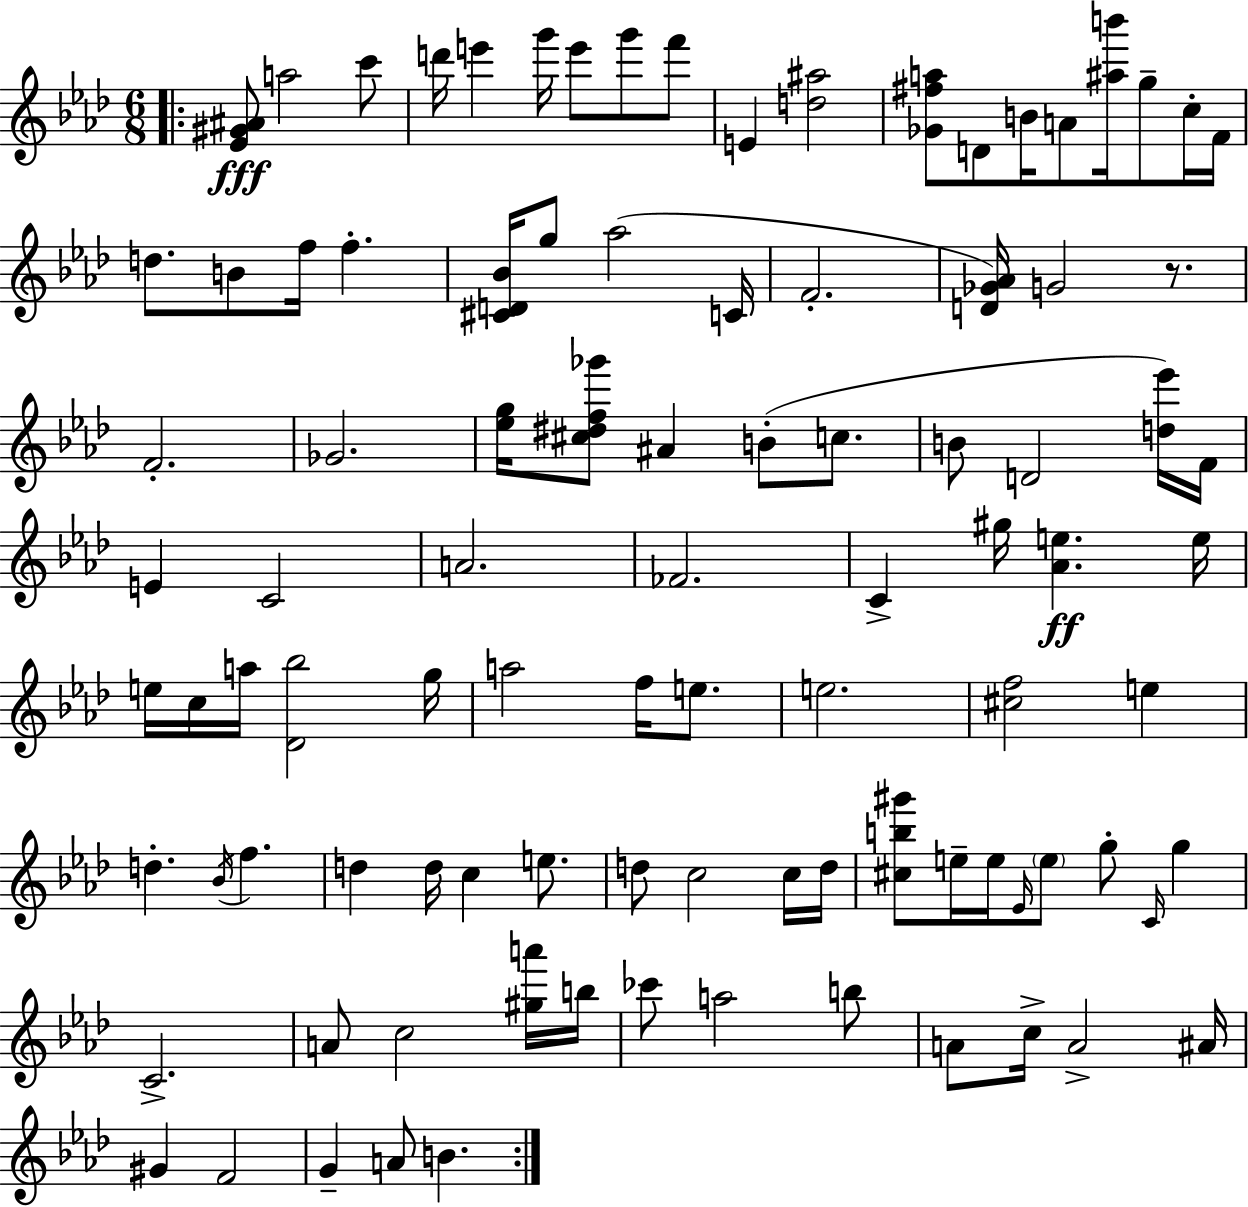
[Eb4,G#4,A#4]/e A5/h C6/e D6/s E6/q G6/s E6/e G6/e F6/e E4/q [D5,A#5]/h [Gb4,F#5,A5]/e D4/e B4/s A4/e [A#5,B6]/s G5/e C5/s F4/s D5/e. B4/e F5/s F5/q. [C#4,D4,Bb4]/s G5/e Ab5/h C4/s F4/h. [D4,Gb4,Ab4]/s G4/h R/e. F4/h. Gb4/h. [Eb5,G5]/s [C#5,D#5,F5,Gb6]/e A#4/q B4/e C5/e. B4/e D4/h [D5,Eb6]/s F4/s E4/q C4/h A4/h. Fb4/h. C4/q G#5/s [Ab4,E5]/q. E5/s E5/s C5/s A5/s [Db4,Bb5]/h G5/s A5/h F5/s E5/e. E5/h. [C#5,F5]/h E5/q D5/q. {Bb4/s} F5/q. D5/q D5/s C5/q E5/e. D5/e C5/h C5/s D5/s [C#5,B5,G#6]/e E5/s E5/s {Eb4/s} E5/e G5/e {C4/s} G5/q C4/h. A4/e C5/h [G#5,A6]/s B5/s Cb6/e A5/h B5/e A4/e C5/s A4/h A#4/s G#4/q F4/h G4/q A4/e B4/q.